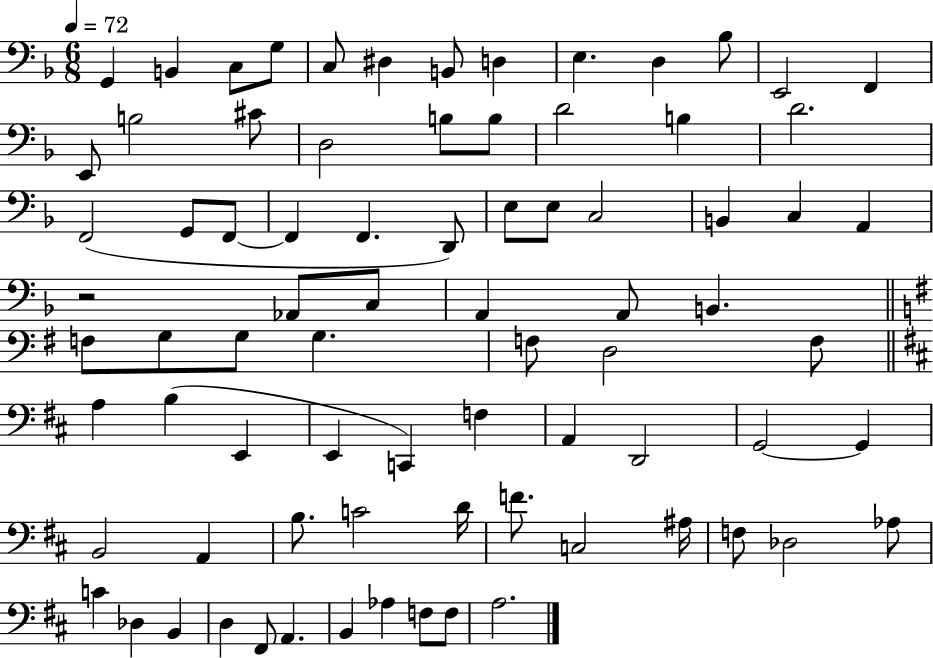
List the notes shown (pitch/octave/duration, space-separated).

G2/q B2/q C3/e G3/e C3/e D#3/q B2/e D3/q E3/q. D3/q Bb3/e E2/h F2/q E2/e B3/h C#4/e D3/h B3/e B3/e D4/h B3/q D4/h. F2/h G2/e F2/e F2/q F2/q. D2/e E3/e E3/e C3/h B2/q C3/q A2/q R/h Ab2/e C3/e A2/q A2/e B2/q. F3/e G3/e G3/e G3/q. F3/e D3/h F3/e A3/q B3/q E2/q E2/q C2/q F3/q A2/q D2/h G2/h G2/q B2/h A2/q B3/e. C4/h D4/s F4/e. C3/h A#3/s F3/e Db3/h Ab3/e C4/q Db3/q B2/q D3/q F#2/e A2/q. B2/q Ab3/q F3/e F3/e A3/h.